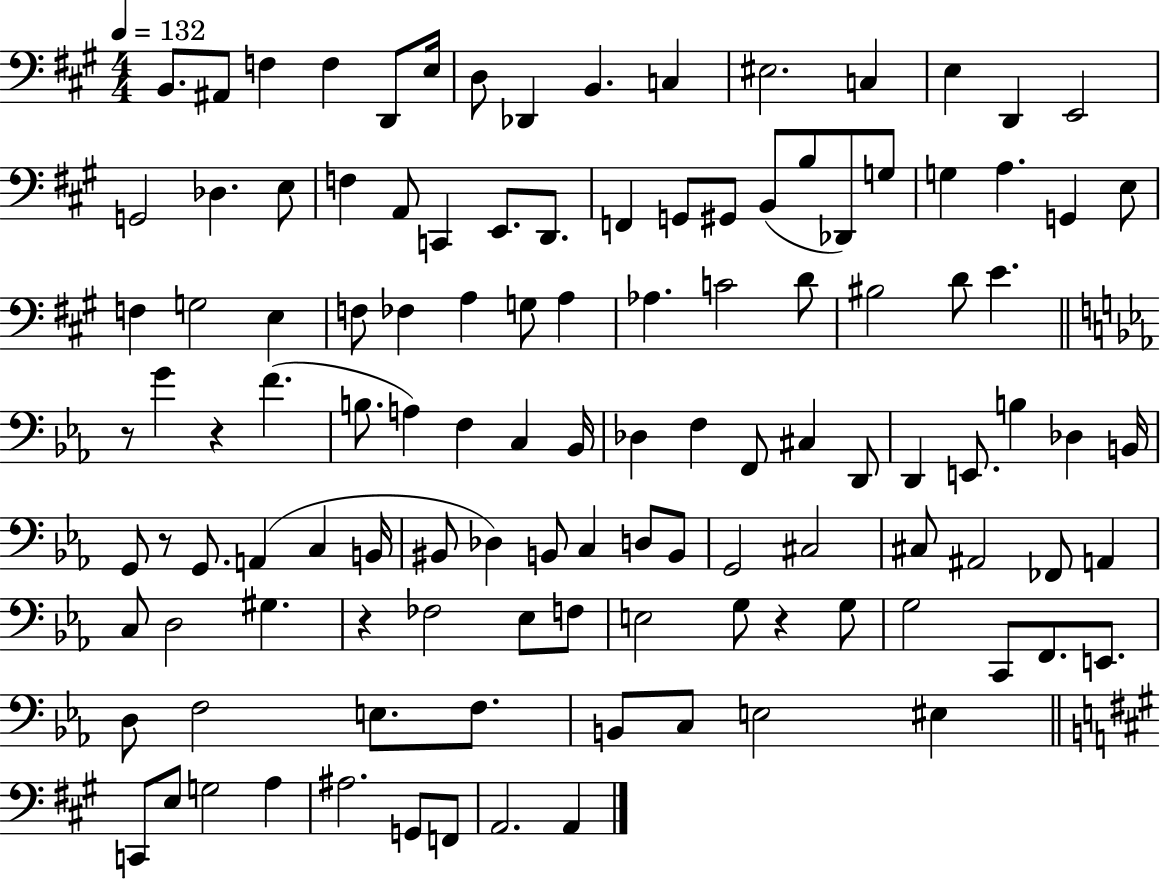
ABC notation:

X:1
T:
M:4/4
L:1/8
Q:1/4=132
K:A clef=bass
B,,3/2 ^A,, =F,2 =F,2 D,, E,/2 | D, _D,,2 B,,3 =C,2 | ^E,6 =C,2 | E,2 D,,2 E,,4 |
=G,,4 _D,3 E, | =F,2 A,, =C,,2 E,,3/2 D,,3/2 | =F,,2 =G,, ^G,, (B,, B, _D,,) =G, | =G,2 A,3 =G,,2 E, |
=F,2 =G,4 E,2 | =F, _F,2 A,2 =G, A,2 | _A,3 =C4 D | ^B,4 D E3 ||
K:Cm clef=bass
z G2 z2 (F3 | =B,3/2 =A,2) F,2 C,2 _B,,/2 | _D,2 F,2 F,, ^C,2 =D,, | D,,2 =E,,3/2 =B,2 _D,2 =B,,/2 |
G,, z G,,3/2 (=A,,2 C,2 =B,,/2 | ^B,, _D,2) =B,, C,2 =D, =B,, | G,,4 ^C,4 | ^C, ^A,,4 _F,, =A,,2 |
C, D,4 ^G,3 | z2 _F,4 E, =F, | =E,4 G, z2 G, | G,4 C,, F,,3/2 =E,,3/2 |
D, F,4 =E,3/2 F,3/2 | =B,, C, =E,4 ^E,2 ||
K:A clef=bass
=C,, E, =G,4 A,2 | ^A,6 =G,, =F,, | A,,6 A,,2 |]